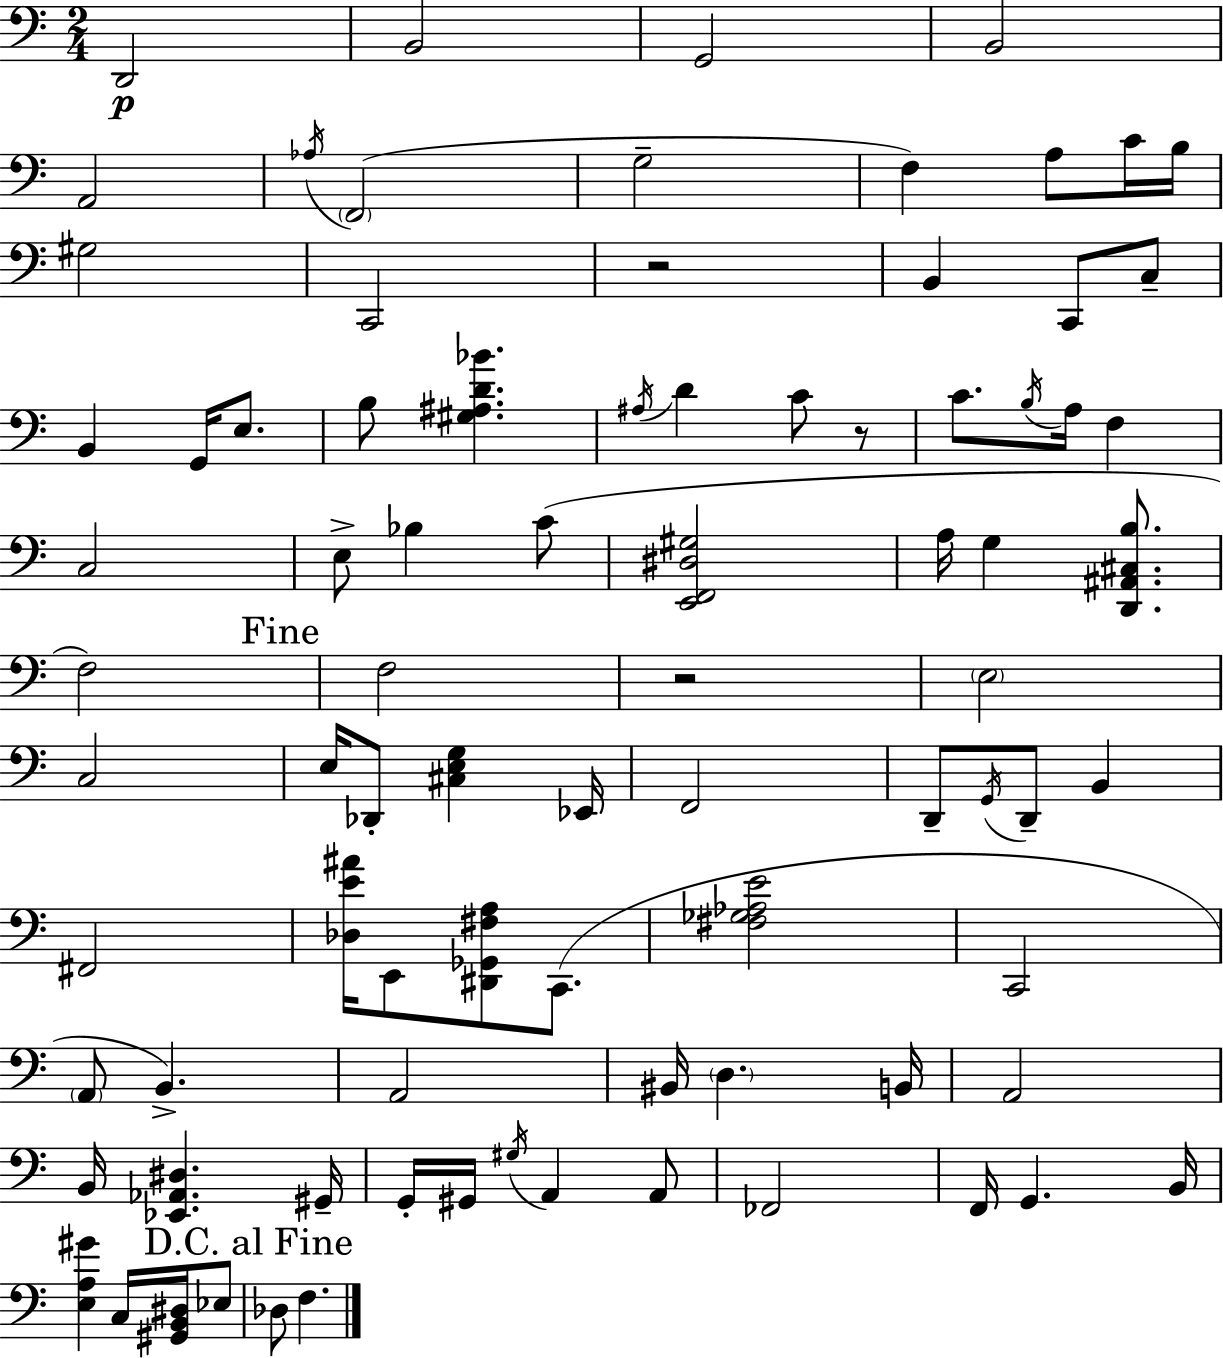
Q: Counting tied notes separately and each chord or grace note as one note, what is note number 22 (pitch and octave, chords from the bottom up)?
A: [G#3,A#3,D4,Bb4]